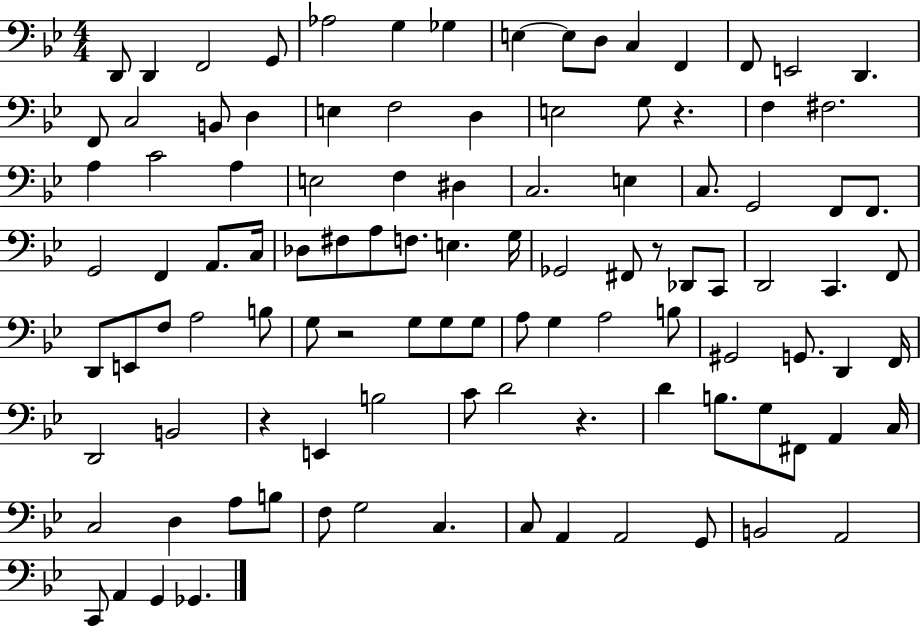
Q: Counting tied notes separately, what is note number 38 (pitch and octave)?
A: F2